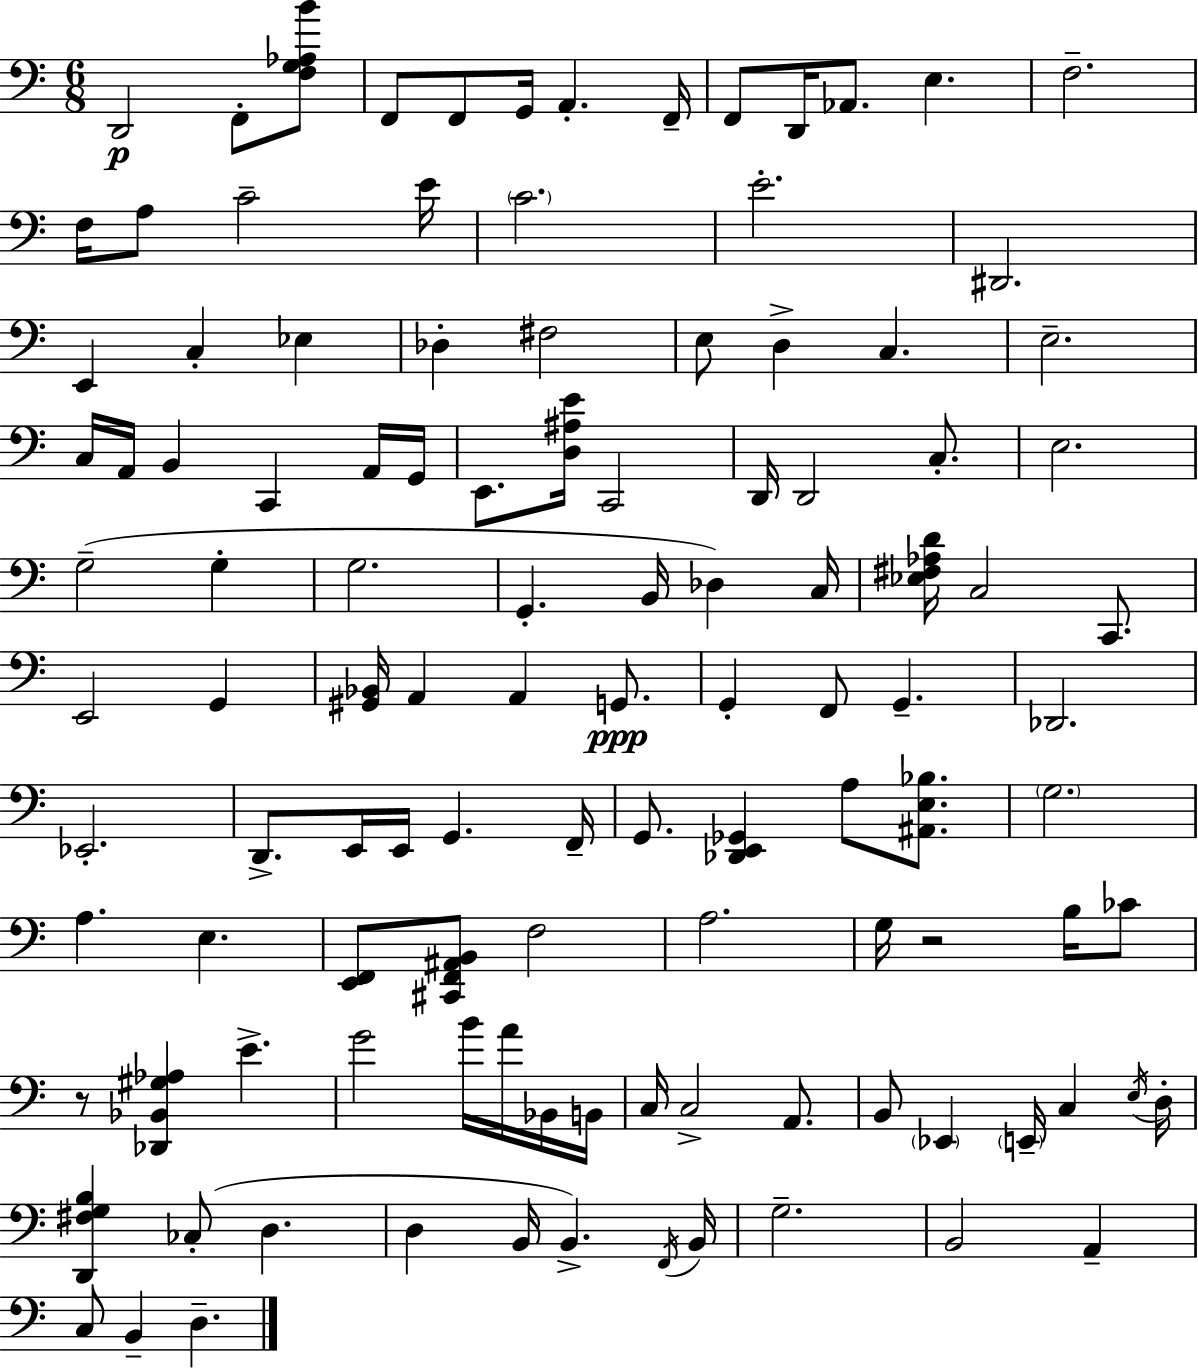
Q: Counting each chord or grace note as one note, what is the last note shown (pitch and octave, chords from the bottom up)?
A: D3